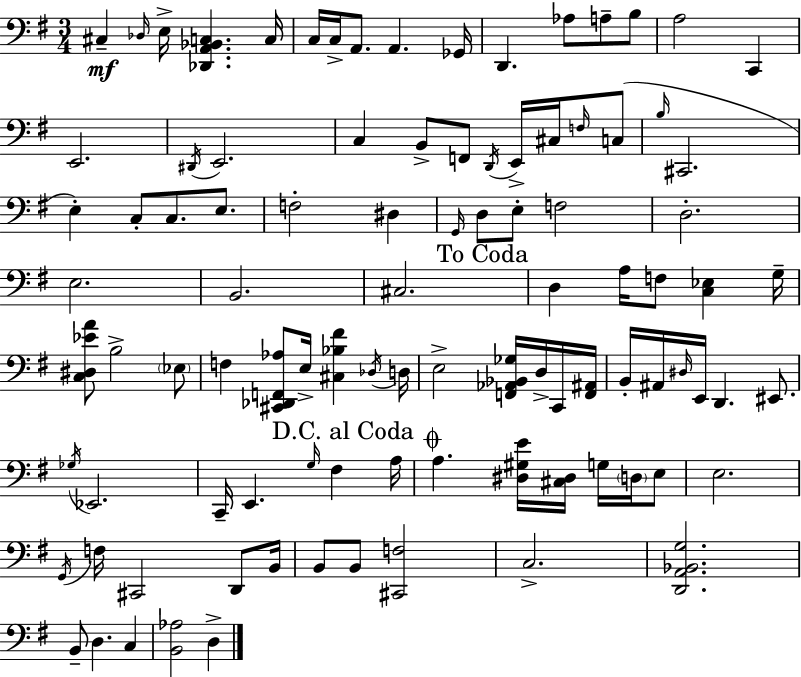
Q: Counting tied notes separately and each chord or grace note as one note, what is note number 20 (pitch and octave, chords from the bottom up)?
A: C3